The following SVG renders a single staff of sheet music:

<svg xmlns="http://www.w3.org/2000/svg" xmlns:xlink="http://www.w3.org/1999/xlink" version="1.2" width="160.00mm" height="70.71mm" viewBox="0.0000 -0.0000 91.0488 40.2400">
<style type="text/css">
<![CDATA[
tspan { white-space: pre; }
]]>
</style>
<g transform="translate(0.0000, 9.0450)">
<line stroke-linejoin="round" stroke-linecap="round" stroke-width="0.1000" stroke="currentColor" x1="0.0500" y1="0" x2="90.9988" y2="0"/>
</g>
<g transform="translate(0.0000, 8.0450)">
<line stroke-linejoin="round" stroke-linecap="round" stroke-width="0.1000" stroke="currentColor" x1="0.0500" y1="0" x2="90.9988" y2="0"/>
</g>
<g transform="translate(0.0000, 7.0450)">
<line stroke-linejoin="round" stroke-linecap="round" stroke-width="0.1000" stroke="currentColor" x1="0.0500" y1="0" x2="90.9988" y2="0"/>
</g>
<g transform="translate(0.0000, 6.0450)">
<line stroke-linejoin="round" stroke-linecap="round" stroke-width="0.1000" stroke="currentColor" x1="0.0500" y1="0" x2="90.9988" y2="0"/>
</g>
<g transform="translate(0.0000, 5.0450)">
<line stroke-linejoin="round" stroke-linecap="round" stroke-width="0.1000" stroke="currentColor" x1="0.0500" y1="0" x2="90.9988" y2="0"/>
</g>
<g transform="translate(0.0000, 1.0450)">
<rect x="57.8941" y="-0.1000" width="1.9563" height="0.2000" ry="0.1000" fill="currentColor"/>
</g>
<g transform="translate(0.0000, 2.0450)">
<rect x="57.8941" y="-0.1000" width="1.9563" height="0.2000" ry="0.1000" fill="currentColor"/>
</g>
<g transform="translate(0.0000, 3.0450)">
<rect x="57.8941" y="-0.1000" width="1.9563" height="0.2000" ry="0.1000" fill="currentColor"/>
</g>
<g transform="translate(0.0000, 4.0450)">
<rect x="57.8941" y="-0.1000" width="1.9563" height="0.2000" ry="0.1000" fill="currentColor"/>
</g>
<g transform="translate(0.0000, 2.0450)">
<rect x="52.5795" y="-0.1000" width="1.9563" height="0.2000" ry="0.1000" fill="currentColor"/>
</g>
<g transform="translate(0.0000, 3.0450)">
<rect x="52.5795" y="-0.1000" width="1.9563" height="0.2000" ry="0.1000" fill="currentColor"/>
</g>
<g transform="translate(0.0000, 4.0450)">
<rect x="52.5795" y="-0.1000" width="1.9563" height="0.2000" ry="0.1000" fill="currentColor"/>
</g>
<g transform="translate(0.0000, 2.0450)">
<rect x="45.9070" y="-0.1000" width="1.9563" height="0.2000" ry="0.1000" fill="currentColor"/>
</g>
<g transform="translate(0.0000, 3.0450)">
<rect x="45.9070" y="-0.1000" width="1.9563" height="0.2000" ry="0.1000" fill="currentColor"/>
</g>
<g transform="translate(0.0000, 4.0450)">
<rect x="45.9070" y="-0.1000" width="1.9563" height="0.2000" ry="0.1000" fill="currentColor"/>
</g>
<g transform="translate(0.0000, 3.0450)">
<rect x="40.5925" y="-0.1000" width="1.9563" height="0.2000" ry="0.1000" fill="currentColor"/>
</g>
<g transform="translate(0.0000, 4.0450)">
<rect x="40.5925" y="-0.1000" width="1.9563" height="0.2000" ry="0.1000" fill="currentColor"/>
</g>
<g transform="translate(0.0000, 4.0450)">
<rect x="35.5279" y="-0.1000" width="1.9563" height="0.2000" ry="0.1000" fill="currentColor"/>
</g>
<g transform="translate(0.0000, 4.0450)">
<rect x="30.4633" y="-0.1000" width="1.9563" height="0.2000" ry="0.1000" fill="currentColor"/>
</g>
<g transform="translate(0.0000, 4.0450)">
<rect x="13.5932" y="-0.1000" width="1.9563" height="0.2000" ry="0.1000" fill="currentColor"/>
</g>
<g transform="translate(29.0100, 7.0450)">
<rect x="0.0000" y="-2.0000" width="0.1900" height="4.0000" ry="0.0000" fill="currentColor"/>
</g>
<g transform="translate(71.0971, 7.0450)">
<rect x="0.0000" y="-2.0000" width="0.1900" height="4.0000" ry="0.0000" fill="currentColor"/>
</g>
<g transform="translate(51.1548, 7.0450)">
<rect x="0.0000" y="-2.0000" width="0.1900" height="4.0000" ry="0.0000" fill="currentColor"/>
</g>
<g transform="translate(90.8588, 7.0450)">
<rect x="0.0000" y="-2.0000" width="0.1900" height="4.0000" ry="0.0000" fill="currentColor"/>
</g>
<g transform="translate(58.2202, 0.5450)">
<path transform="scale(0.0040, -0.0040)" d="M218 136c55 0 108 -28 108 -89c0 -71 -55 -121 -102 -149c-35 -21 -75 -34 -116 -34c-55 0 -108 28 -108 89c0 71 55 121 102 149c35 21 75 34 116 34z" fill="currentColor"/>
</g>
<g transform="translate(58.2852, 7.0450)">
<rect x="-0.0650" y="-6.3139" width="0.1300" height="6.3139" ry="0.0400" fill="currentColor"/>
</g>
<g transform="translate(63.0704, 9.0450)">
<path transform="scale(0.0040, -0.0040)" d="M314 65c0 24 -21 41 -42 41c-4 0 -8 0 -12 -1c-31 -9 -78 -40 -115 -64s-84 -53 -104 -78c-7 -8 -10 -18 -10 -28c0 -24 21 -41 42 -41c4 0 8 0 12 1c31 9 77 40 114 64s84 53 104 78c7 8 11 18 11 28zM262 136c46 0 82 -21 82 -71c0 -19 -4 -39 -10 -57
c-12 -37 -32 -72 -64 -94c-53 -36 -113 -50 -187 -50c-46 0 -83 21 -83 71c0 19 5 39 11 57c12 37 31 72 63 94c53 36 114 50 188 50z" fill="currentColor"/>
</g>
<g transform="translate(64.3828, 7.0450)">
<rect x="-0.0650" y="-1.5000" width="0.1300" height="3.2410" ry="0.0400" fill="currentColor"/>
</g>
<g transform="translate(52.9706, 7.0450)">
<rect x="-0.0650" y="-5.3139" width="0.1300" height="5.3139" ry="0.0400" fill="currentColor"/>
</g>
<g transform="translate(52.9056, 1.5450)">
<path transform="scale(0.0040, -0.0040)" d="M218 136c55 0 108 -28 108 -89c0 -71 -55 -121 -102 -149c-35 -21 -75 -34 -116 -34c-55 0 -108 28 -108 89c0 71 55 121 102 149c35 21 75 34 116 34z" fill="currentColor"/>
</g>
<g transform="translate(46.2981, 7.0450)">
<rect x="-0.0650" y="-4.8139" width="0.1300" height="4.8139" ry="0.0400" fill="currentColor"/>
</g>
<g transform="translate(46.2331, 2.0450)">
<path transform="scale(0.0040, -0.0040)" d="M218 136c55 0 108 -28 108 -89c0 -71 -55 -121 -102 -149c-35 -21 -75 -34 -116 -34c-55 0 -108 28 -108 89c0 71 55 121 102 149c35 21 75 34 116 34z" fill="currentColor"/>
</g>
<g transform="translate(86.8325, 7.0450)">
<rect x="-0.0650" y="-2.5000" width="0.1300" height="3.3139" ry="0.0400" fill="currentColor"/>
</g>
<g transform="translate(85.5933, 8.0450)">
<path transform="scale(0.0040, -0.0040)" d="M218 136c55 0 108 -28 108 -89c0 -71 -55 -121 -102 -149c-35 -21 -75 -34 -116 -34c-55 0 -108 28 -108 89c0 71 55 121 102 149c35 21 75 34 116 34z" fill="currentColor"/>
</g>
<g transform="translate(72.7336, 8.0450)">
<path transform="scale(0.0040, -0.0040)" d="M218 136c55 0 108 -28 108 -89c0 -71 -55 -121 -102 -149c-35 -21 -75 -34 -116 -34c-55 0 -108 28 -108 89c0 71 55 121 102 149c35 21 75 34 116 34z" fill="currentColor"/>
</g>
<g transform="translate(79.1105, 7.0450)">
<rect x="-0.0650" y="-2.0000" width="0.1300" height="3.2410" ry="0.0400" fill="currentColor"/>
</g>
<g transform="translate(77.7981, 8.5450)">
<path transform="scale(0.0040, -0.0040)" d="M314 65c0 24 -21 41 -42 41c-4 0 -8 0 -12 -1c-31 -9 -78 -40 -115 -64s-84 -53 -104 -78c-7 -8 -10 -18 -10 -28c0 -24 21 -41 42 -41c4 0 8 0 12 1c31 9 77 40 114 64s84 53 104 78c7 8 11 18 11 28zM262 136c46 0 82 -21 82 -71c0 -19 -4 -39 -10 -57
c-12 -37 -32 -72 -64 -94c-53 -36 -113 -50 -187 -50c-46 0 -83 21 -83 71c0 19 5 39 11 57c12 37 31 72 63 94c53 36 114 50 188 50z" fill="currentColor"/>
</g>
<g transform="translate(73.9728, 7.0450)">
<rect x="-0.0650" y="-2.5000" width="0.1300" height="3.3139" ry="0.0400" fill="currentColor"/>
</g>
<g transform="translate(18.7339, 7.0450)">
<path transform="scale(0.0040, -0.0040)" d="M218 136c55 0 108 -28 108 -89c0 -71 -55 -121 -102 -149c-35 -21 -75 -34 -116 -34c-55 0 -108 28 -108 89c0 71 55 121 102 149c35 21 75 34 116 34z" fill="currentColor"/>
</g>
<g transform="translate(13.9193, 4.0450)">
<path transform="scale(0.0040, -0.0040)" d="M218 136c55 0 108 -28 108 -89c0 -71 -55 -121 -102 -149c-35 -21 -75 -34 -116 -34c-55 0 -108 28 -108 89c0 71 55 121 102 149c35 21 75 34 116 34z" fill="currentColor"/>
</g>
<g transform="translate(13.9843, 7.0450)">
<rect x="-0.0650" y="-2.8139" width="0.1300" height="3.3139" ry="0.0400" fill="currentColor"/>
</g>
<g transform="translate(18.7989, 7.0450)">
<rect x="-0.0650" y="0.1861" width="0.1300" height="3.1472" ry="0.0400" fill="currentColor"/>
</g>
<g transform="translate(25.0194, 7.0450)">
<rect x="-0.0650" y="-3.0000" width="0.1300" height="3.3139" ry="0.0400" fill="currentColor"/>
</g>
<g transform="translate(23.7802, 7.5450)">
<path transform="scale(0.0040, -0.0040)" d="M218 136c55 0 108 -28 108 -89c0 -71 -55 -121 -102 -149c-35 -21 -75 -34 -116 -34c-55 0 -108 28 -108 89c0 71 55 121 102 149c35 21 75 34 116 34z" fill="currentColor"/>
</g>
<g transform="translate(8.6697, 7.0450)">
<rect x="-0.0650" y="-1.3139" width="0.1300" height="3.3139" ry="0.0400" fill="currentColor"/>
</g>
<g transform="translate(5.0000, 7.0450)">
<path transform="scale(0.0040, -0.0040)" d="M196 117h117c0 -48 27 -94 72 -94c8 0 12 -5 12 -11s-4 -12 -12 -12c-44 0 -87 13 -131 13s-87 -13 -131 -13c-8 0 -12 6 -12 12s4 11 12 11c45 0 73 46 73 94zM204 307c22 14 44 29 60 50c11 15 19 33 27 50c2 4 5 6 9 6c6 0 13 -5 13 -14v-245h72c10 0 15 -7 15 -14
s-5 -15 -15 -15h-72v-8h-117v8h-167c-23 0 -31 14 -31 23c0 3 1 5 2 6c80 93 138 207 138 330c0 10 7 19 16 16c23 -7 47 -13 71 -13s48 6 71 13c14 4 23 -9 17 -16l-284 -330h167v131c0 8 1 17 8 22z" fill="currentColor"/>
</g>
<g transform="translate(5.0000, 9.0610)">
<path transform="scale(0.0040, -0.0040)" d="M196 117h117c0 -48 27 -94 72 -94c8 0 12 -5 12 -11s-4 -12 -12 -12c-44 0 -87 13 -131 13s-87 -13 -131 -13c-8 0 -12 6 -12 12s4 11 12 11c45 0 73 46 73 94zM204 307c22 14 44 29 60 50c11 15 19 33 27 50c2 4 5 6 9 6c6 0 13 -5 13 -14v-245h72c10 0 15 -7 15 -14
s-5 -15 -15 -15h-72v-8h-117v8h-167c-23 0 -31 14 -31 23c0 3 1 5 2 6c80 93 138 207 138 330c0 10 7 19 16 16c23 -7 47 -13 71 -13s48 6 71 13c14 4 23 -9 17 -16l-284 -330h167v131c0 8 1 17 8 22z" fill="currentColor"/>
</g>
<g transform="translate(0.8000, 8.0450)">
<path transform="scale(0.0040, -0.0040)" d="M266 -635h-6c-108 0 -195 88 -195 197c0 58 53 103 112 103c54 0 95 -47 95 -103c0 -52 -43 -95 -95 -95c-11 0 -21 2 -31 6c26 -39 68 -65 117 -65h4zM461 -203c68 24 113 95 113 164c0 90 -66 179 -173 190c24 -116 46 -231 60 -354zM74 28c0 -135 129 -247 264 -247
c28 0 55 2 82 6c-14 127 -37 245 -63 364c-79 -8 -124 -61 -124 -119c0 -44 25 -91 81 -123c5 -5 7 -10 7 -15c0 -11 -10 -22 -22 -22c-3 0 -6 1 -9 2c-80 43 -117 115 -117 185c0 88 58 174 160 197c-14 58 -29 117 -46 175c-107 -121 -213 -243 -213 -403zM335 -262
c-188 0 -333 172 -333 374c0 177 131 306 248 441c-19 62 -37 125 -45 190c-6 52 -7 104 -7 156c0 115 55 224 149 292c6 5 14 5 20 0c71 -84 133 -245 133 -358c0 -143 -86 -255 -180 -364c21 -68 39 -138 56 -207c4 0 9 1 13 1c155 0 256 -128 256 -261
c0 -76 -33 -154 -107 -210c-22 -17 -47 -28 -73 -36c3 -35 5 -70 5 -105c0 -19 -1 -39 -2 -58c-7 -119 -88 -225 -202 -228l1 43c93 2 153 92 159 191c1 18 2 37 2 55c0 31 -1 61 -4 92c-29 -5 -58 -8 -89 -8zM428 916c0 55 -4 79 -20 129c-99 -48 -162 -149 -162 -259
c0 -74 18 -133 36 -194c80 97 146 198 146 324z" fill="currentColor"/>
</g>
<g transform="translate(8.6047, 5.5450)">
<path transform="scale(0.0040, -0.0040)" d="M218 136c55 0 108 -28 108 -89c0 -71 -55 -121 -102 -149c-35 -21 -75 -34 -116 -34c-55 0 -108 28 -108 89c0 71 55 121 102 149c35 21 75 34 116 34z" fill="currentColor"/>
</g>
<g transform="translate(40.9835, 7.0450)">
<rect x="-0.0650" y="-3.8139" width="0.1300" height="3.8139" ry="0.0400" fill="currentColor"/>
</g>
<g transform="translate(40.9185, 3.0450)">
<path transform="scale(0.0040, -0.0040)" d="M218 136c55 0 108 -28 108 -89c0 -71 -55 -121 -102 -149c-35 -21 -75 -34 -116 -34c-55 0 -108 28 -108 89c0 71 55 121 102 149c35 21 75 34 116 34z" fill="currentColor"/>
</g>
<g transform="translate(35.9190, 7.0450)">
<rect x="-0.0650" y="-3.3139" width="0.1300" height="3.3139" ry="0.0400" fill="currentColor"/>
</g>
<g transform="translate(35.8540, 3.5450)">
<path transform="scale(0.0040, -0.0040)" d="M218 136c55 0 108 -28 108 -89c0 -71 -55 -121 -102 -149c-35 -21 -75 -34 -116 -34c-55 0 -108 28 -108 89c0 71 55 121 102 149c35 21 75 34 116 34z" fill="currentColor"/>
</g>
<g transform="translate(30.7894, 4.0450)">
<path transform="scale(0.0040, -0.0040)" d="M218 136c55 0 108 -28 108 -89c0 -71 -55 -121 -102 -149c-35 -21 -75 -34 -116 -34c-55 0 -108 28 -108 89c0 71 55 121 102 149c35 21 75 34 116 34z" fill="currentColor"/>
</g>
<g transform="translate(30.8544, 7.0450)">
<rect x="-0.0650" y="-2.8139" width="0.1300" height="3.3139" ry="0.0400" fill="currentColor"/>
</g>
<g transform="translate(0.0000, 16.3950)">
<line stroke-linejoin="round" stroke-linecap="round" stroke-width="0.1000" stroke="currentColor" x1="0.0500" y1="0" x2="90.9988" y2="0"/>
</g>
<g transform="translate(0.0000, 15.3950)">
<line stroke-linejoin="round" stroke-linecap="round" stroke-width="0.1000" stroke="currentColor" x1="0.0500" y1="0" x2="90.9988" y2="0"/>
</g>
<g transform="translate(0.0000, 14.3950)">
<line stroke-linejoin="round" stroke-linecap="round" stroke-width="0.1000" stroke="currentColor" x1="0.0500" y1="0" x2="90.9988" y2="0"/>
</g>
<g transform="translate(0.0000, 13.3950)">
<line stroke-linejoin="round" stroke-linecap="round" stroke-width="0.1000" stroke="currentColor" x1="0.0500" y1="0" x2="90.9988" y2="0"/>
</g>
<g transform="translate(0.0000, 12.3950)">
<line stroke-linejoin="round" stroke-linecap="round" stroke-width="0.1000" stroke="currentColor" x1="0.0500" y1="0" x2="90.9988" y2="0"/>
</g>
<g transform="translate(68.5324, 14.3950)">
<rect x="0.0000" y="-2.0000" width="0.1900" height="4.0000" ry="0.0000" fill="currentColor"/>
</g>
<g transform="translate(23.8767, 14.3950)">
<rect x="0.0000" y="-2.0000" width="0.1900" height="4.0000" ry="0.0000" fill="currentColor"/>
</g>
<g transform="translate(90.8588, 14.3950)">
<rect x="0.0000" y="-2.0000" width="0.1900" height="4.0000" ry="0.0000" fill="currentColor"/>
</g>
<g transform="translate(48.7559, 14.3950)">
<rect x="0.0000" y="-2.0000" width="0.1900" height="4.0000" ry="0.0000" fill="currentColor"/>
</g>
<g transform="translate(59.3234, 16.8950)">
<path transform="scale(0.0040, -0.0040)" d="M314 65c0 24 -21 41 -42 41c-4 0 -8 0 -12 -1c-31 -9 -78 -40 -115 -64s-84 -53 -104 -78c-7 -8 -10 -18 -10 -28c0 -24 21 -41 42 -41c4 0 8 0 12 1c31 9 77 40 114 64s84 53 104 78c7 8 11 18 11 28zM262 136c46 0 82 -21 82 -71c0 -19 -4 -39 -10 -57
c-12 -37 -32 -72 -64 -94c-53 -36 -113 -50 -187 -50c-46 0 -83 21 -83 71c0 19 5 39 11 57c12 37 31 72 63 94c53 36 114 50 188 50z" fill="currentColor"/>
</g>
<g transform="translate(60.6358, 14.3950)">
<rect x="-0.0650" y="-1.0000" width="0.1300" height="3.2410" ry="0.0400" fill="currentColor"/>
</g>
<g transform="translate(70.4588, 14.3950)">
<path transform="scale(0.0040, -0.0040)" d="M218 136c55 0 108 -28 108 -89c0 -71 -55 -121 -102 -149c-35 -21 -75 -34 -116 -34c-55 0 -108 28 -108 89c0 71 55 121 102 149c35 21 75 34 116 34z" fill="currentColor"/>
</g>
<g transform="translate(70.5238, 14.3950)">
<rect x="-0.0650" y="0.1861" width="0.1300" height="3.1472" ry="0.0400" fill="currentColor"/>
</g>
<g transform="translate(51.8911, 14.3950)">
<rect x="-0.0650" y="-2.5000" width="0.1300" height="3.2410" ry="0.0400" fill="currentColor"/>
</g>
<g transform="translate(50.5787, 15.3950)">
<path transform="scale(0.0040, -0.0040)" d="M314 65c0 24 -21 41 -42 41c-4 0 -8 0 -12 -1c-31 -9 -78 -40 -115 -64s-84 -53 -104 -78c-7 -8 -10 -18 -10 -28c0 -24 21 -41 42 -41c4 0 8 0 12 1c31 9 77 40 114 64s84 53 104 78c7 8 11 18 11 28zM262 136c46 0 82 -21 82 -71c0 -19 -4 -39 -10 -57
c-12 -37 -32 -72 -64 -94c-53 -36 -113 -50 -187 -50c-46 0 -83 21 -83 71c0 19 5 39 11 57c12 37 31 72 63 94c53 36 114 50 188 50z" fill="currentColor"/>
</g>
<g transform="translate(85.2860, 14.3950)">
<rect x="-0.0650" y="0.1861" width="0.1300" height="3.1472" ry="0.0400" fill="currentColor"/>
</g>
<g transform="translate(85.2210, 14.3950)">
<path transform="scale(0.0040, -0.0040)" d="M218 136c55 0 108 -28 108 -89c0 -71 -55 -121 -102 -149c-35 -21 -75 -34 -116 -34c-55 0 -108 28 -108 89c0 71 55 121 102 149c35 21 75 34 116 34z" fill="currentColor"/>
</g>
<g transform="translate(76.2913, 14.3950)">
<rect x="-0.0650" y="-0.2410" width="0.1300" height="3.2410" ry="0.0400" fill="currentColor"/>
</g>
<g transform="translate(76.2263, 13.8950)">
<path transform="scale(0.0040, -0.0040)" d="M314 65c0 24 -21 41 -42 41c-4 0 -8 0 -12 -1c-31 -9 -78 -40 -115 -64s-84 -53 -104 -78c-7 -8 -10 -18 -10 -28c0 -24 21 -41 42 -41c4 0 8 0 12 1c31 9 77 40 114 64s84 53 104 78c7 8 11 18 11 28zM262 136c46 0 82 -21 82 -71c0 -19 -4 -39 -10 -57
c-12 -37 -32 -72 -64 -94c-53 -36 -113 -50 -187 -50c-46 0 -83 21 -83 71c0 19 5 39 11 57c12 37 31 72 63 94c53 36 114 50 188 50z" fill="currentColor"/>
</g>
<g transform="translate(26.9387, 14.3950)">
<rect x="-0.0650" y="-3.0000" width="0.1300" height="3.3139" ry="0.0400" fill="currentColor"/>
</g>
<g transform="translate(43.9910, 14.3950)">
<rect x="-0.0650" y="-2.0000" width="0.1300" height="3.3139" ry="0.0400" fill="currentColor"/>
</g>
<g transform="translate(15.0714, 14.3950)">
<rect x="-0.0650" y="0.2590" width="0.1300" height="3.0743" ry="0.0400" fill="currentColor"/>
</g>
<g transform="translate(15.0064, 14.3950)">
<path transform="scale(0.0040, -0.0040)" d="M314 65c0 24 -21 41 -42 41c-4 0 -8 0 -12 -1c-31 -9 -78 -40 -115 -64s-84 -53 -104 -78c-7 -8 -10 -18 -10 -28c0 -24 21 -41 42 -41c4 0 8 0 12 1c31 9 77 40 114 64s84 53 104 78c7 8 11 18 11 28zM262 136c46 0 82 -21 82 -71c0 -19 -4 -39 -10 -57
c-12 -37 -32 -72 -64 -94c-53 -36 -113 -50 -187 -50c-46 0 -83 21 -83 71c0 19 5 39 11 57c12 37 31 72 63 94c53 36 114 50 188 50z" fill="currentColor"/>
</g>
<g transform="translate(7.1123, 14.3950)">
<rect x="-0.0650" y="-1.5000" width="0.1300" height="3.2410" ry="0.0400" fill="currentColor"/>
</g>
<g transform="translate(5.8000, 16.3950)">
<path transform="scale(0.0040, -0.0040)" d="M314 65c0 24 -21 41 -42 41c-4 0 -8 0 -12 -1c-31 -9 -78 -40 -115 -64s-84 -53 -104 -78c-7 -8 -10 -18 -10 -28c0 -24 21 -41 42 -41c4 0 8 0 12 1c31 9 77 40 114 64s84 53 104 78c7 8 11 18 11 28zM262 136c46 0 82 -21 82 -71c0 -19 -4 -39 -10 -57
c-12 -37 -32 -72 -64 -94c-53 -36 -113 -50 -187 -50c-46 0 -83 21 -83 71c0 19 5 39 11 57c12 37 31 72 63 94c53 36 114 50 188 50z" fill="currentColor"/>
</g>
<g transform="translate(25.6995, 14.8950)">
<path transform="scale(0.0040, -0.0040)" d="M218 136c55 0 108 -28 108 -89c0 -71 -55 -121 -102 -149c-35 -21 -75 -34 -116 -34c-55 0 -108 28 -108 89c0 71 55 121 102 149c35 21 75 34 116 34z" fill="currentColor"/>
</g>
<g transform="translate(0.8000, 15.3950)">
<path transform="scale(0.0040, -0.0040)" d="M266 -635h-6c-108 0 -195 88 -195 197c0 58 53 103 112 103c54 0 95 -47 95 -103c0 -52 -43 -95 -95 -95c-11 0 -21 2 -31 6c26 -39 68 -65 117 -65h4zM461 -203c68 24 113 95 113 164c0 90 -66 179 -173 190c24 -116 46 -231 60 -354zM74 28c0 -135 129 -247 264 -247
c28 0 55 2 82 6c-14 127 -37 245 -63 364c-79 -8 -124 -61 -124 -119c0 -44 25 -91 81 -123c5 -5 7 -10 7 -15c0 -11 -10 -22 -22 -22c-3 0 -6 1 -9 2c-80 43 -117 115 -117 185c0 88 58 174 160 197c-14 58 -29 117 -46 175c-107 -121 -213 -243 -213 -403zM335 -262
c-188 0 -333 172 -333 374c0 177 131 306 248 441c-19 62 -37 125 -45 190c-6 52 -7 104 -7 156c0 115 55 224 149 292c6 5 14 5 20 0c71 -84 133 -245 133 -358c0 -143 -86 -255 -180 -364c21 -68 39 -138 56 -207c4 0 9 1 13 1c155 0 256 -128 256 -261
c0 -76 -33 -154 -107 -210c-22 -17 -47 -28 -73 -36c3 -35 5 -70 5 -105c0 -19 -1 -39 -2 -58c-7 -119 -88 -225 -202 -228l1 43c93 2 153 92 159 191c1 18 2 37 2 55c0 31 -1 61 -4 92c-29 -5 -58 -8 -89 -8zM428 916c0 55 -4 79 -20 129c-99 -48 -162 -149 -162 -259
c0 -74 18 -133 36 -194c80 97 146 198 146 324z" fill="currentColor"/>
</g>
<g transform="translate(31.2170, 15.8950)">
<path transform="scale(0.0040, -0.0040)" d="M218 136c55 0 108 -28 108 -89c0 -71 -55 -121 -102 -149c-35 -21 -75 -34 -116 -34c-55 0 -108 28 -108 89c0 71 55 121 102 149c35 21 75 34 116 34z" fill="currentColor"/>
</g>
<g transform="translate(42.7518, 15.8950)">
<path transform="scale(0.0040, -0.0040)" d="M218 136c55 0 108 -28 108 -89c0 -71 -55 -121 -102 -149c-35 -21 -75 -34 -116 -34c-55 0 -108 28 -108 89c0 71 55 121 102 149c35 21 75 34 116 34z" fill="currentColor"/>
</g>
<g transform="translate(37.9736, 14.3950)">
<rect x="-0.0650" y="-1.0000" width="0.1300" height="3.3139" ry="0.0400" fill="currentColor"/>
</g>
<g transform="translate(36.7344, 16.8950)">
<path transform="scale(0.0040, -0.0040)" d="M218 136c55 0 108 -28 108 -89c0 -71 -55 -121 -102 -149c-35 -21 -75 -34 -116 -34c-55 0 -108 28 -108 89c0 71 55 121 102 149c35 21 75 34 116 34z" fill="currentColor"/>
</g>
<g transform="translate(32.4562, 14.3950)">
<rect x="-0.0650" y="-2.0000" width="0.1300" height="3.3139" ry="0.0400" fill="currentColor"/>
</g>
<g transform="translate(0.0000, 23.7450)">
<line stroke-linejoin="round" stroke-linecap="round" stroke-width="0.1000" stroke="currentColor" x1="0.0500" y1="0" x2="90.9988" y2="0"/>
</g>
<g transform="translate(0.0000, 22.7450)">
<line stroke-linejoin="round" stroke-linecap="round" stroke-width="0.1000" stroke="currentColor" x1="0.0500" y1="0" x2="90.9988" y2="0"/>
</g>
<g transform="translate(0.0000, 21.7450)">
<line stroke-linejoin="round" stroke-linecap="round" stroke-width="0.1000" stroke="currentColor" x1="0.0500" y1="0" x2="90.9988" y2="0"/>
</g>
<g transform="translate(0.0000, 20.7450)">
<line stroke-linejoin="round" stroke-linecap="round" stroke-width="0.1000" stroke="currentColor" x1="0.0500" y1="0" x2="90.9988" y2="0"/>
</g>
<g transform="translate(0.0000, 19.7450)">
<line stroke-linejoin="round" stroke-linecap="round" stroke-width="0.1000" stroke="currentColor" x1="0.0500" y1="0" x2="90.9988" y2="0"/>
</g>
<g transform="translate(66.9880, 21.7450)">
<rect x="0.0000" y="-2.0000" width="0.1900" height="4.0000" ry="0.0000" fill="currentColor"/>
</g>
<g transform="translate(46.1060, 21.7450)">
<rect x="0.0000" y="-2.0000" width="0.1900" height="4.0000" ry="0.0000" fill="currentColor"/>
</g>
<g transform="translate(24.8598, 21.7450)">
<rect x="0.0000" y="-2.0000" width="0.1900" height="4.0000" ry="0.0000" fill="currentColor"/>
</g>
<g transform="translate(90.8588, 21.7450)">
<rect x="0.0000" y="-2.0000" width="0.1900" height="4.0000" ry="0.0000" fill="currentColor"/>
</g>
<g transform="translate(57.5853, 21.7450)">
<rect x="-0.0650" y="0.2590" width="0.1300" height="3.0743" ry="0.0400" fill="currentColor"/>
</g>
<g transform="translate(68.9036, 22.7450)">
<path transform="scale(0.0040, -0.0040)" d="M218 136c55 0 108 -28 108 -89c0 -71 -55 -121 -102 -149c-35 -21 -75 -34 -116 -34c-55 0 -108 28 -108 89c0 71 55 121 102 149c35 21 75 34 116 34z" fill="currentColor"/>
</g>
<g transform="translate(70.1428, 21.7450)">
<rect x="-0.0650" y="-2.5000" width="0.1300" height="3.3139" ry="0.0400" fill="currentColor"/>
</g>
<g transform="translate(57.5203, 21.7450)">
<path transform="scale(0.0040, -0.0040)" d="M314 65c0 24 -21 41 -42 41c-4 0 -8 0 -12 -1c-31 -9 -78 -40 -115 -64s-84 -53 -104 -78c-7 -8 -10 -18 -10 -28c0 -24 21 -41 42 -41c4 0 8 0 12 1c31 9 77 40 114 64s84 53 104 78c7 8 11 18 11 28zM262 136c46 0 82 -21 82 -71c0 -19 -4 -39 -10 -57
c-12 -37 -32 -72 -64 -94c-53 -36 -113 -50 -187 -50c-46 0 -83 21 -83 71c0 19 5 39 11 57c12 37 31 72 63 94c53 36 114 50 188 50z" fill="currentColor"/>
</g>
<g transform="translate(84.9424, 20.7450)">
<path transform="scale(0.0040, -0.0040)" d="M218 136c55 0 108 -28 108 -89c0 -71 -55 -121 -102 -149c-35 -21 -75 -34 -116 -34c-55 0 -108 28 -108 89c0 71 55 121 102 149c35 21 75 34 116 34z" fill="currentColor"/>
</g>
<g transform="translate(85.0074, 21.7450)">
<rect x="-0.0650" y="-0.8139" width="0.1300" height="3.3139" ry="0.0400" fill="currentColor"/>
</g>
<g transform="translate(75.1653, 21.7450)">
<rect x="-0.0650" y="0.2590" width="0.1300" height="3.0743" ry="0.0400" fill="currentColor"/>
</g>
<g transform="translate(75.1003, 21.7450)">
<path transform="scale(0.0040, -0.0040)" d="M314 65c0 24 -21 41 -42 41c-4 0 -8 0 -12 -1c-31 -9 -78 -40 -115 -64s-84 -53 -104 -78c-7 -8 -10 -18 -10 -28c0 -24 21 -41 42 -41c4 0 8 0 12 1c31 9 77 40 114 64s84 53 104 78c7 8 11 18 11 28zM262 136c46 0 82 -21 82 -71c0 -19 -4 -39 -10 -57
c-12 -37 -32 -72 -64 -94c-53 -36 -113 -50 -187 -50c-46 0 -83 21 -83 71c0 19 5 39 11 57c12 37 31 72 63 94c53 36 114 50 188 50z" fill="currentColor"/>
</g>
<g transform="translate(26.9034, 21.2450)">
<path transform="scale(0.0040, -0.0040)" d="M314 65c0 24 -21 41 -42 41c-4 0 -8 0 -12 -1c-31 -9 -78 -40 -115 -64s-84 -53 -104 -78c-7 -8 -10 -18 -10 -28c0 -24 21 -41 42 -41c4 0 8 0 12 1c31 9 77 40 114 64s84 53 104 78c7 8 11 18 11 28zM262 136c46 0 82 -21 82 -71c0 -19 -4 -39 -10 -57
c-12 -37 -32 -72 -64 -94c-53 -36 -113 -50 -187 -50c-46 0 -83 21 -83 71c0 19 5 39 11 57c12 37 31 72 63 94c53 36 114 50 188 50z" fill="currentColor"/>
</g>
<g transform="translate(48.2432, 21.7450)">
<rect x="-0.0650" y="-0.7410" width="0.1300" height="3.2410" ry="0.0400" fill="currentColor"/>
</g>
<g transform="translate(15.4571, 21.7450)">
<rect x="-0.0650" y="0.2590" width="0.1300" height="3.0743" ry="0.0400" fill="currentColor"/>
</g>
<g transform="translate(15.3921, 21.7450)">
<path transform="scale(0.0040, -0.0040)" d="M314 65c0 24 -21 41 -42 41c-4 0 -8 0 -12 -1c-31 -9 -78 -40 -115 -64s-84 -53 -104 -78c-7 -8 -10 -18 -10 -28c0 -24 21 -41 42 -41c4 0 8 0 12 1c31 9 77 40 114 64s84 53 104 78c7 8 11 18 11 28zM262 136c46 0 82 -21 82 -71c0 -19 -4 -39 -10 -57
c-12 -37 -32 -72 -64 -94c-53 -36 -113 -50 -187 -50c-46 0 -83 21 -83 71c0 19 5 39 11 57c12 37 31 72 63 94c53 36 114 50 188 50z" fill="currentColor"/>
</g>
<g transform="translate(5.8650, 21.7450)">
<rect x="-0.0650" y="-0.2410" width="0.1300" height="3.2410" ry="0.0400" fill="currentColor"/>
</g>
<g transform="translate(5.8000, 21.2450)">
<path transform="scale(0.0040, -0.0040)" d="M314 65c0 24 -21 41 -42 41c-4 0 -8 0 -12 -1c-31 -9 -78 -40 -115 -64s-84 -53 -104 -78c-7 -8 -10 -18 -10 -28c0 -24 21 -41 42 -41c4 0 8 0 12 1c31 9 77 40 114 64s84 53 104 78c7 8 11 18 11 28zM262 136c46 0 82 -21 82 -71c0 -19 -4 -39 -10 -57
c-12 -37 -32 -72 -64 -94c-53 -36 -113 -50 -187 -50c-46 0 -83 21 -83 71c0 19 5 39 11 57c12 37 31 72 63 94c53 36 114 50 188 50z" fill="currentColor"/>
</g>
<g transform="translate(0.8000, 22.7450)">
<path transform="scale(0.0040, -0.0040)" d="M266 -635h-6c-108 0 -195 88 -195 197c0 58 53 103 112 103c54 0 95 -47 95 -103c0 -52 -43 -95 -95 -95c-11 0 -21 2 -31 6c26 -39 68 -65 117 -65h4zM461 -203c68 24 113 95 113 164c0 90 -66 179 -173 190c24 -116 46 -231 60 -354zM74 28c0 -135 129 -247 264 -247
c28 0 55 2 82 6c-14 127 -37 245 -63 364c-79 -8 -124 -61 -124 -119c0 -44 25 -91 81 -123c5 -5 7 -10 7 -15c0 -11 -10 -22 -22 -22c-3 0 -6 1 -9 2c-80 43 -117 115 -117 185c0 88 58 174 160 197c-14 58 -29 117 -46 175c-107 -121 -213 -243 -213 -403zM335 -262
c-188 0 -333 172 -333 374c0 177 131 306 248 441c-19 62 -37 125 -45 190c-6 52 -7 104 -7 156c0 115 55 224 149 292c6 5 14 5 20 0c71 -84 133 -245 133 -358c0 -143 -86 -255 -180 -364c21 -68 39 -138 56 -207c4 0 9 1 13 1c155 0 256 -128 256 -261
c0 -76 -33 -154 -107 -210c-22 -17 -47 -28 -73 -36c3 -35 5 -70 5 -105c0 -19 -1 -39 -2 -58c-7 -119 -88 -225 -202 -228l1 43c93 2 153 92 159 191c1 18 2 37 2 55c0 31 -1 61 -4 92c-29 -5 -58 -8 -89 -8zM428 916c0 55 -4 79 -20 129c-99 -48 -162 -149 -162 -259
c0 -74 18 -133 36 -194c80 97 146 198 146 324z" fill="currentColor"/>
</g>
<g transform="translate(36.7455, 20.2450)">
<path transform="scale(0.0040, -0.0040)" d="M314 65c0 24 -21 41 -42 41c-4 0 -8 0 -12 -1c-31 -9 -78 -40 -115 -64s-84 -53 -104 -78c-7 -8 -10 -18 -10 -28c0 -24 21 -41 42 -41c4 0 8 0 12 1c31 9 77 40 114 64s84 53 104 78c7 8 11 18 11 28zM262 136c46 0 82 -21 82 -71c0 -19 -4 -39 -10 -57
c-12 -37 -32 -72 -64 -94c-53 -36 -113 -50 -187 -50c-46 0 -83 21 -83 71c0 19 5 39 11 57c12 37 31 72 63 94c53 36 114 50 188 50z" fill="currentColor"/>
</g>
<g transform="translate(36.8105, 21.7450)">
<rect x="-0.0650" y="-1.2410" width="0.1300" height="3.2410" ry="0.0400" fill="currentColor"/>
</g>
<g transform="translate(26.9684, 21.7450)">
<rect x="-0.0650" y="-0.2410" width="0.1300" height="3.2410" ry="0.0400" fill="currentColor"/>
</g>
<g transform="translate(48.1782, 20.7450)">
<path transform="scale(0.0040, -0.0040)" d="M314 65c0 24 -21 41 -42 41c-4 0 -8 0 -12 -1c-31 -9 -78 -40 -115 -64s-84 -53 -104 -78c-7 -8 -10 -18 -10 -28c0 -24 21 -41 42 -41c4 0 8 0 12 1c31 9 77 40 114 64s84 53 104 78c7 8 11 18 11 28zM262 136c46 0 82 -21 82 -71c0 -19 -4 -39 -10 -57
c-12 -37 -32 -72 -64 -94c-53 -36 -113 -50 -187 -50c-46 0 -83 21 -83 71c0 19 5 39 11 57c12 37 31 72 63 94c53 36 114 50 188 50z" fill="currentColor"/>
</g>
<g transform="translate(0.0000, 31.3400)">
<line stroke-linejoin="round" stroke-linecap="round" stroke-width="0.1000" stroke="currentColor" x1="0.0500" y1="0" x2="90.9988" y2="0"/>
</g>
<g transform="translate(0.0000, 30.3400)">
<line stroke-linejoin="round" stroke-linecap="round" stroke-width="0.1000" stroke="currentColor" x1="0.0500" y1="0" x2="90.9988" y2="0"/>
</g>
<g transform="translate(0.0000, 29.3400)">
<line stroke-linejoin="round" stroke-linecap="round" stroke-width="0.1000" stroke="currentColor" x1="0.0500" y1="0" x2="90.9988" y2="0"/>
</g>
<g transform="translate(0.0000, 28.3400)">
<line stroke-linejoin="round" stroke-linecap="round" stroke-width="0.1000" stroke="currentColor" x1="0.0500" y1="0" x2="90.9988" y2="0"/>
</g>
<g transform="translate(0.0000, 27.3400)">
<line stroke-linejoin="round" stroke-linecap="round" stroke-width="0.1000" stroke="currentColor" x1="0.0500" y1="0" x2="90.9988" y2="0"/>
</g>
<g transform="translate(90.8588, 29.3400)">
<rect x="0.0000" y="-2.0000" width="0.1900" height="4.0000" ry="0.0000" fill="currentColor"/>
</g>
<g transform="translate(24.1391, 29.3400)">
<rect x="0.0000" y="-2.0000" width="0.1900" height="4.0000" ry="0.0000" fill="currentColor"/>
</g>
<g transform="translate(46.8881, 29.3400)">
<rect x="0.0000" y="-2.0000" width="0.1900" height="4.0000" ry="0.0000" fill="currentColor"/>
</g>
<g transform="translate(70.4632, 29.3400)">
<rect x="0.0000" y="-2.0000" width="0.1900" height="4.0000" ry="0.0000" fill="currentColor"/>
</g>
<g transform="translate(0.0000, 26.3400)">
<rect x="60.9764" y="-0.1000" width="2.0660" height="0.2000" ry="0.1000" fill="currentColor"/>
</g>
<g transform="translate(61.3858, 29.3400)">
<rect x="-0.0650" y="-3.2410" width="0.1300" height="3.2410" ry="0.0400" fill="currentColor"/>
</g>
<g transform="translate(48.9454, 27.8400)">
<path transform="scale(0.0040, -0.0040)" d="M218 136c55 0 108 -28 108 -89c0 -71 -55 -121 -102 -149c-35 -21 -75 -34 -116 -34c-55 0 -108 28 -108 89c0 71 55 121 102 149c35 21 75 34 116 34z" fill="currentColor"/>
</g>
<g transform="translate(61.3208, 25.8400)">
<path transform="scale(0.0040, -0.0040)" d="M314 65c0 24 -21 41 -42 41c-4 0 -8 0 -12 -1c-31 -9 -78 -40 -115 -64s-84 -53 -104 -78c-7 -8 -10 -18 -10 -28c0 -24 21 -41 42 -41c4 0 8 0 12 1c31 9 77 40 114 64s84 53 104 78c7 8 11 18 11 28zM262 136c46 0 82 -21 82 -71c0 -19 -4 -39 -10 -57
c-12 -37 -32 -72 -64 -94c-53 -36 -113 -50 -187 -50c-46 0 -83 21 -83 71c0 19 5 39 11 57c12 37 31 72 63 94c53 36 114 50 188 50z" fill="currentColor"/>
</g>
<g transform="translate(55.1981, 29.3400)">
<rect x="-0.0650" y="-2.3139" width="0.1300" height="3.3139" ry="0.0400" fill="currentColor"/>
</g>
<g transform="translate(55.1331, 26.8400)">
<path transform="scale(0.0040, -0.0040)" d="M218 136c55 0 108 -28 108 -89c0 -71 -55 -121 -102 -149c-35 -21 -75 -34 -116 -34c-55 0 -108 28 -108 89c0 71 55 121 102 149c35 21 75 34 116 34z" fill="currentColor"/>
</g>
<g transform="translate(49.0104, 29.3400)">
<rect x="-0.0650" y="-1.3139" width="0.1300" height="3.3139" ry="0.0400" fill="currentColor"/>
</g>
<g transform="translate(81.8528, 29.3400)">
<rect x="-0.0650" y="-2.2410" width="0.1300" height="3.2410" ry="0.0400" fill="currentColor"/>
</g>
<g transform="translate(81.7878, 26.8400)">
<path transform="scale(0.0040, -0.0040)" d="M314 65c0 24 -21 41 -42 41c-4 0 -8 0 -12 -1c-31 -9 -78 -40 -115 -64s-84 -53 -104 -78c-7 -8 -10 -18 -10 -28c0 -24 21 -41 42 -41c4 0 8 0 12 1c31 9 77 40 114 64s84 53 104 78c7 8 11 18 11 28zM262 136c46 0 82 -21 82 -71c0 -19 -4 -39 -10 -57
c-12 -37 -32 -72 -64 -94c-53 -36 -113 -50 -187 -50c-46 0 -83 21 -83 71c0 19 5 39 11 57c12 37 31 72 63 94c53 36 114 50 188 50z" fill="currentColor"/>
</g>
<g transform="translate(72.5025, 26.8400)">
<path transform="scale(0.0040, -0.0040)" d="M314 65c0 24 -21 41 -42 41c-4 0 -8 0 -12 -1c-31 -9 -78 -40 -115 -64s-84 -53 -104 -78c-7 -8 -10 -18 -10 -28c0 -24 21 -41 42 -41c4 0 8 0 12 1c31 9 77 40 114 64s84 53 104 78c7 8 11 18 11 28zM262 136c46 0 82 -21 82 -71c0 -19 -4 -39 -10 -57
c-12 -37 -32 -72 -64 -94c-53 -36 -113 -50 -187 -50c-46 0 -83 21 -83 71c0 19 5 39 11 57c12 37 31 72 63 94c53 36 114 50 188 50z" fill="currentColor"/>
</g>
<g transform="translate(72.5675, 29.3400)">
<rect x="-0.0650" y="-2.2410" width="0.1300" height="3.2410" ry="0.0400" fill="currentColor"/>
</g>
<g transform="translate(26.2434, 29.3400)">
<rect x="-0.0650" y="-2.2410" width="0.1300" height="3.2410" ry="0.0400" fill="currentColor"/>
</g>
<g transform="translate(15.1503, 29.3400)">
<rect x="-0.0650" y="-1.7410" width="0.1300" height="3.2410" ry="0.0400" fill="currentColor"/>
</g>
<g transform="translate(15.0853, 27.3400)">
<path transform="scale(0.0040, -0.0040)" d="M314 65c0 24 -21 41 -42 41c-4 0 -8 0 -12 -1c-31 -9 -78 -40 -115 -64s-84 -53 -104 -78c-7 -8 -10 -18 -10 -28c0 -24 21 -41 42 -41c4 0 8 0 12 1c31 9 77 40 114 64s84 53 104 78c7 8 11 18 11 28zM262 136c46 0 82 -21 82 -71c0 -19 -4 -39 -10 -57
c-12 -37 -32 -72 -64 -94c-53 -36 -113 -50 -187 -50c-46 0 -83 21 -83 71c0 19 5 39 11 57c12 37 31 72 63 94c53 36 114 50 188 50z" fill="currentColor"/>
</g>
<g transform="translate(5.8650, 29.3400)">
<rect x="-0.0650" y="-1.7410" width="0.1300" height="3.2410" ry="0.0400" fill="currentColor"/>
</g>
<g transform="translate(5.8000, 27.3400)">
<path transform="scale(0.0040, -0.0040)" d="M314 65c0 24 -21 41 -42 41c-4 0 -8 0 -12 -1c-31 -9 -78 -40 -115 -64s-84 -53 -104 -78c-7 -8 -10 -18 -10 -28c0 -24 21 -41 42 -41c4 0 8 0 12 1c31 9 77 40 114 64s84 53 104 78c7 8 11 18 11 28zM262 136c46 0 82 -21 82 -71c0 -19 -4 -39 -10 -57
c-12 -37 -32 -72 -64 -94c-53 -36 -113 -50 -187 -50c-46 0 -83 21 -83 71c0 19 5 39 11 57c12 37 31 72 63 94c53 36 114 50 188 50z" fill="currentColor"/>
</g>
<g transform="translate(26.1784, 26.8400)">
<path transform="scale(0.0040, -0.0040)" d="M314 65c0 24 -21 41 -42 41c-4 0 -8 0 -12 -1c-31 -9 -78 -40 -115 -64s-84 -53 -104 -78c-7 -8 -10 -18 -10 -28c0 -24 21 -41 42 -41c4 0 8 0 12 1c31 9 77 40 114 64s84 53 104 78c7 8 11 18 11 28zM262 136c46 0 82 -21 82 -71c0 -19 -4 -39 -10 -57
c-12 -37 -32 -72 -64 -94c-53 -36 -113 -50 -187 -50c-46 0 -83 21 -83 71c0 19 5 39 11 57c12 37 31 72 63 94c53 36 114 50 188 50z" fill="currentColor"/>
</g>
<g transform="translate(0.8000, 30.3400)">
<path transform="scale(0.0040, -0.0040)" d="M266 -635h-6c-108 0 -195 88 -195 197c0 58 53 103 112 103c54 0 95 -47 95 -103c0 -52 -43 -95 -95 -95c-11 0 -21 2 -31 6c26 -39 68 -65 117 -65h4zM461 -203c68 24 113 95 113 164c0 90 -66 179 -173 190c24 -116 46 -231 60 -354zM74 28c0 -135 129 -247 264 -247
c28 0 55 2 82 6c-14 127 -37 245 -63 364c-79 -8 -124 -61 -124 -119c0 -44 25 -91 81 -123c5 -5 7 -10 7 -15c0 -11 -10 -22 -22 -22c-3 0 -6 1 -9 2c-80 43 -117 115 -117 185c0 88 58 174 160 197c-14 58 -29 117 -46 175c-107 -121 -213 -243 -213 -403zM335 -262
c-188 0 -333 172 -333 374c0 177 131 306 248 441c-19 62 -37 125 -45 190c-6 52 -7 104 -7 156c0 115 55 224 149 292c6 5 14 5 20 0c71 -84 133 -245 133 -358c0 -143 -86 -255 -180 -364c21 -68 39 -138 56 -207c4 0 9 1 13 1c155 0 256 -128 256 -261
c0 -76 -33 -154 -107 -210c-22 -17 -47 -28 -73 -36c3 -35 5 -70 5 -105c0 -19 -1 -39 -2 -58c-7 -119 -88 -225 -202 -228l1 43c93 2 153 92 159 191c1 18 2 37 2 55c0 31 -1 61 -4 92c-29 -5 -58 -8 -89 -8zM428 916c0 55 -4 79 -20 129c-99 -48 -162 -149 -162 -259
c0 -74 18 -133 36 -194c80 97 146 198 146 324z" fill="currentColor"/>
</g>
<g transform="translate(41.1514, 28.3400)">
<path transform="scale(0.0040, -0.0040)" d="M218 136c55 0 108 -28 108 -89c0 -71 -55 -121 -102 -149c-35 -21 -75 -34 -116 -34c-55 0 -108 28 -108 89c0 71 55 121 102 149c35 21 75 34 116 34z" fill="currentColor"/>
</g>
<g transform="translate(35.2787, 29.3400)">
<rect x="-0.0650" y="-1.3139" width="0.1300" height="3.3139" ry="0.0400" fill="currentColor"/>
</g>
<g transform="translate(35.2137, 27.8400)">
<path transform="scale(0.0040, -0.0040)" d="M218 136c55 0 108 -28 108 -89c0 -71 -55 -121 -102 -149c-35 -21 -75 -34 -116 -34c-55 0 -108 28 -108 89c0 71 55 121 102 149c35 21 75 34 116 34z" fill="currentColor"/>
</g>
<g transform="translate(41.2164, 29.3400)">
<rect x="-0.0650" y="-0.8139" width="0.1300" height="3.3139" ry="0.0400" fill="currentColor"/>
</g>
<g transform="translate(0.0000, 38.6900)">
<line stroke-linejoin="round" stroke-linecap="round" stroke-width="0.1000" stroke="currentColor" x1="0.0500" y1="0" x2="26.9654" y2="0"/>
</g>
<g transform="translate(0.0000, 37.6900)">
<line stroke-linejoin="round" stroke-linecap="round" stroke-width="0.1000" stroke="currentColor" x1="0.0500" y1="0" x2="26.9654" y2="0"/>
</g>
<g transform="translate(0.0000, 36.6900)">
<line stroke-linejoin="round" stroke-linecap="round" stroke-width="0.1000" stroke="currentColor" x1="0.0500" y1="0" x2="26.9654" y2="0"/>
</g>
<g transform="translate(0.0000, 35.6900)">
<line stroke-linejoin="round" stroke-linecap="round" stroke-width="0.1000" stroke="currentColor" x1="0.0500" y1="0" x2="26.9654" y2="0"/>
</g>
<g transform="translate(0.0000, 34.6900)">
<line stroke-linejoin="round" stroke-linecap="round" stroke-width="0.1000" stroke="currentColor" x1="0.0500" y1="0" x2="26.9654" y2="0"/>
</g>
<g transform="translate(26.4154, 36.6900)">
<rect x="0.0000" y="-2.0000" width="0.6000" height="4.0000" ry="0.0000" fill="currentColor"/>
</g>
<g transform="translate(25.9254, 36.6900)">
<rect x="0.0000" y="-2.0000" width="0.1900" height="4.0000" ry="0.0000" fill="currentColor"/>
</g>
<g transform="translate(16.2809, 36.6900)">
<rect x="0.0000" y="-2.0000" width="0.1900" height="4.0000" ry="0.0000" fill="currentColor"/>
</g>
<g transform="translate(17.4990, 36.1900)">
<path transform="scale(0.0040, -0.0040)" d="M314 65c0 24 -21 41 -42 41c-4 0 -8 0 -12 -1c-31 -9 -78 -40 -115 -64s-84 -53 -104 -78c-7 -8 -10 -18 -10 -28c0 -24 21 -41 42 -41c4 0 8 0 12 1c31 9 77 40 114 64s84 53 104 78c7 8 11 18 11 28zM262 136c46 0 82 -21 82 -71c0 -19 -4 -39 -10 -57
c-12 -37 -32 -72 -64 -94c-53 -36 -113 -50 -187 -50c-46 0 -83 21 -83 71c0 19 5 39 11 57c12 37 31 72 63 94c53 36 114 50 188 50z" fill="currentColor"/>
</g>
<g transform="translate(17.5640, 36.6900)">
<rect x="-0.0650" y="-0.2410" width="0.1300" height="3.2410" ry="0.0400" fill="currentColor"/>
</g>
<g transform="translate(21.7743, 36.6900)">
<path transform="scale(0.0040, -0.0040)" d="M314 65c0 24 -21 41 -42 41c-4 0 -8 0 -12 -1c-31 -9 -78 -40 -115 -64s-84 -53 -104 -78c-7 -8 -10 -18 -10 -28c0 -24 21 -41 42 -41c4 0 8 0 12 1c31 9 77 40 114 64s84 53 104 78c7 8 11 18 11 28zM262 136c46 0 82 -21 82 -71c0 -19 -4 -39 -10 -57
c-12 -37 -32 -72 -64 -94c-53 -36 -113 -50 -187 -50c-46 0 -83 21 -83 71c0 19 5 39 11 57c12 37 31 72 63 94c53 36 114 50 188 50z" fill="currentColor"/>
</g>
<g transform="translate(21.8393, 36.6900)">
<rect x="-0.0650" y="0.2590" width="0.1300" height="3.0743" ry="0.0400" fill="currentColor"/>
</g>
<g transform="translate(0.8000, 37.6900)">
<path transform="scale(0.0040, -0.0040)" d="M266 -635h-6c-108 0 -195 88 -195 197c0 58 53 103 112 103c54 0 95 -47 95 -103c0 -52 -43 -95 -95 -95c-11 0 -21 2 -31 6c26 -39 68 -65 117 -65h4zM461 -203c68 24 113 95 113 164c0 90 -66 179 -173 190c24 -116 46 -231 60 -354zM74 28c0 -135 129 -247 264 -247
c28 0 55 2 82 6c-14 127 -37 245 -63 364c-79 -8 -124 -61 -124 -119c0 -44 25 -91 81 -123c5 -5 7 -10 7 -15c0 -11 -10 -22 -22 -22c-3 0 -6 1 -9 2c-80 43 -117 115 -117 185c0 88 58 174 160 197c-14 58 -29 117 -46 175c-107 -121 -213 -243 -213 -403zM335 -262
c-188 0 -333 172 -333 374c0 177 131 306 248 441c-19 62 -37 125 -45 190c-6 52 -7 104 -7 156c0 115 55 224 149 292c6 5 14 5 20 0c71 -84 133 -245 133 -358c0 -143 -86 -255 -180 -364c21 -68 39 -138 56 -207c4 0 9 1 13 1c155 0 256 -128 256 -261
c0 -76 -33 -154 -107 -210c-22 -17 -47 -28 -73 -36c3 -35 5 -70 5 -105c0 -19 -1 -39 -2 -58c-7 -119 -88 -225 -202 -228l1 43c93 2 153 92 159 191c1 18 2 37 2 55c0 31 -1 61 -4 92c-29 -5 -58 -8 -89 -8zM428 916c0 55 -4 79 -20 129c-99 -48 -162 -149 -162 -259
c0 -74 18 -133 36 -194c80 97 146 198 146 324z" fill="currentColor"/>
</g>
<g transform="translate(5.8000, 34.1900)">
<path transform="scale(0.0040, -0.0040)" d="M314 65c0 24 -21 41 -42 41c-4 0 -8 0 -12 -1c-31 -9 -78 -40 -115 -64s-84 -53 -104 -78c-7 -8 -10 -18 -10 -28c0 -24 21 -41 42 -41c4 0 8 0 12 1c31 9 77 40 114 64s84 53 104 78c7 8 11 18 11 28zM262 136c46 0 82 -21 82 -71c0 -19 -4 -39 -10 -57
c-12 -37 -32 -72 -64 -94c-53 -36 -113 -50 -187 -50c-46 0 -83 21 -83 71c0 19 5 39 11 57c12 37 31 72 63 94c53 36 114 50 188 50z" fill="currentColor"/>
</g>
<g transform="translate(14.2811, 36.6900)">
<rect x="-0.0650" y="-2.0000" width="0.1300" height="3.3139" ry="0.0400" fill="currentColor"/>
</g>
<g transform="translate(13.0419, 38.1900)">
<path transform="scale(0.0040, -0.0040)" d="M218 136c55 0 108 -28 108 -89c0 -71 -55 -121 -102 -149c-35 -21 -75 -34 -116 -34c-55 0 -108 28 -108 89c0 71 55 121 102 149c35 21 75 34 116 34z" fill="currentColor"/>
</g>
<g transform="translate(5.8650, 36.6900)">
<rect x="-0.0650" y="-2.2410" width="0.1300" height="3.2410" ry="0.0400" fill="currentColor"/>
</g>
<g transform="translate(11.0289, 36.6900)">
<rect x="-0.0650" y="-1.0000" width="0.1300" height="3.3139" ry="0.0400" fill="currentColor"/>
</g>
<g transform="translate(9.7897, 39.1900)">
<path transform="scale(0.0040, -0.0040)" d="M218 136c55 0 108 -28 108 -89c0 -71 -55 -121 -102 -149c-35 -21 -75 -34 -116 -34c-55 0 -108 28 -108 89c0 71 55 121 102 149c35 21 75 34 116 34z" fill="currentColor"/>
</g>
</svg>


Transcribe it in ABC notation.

X:1
T:
M:4/4
L:1/8
K:C
e2 a2 B2 A2 | a2 b2 c'2 e'2 | f'2 a'2 E4 | G2 F4 G2 |
E4 B4 | A2 F2 D2 F2 | G4 D4 | B2 c4 B2 |
c4 B4 | c4 e4 | d4 B4 | G2 B4 d2 |
f4 f4 | g4 e2 d2 | e2 g2 b4 | g4 g4 |
g4 D2 F2 | c4 B4 |]